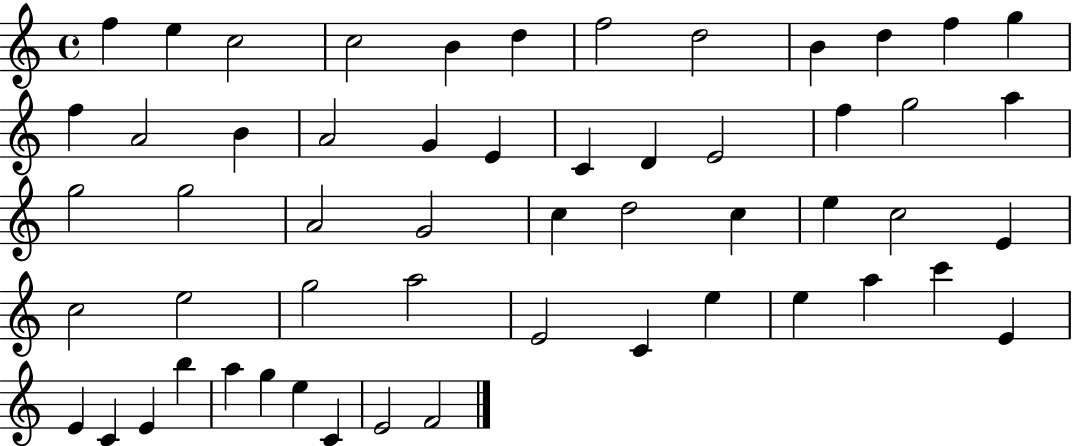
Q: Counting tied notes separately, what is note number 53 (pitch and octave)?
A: C4